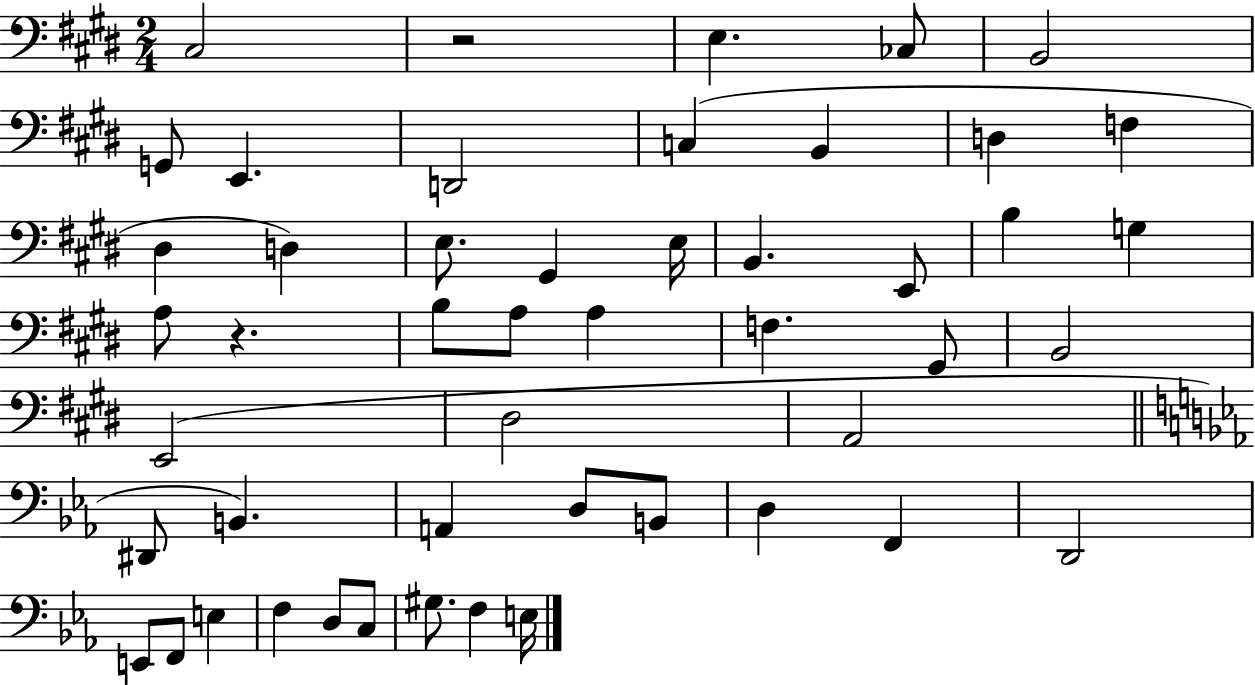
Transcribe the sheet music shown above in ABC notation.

X:1
T:
M:2/4
L:1/8
K:E clef=bass
C,4 | z4 | E,3 _C, | B,,4 |
=G,, E,,3 | =D,,4 | (=C,2 B,,2 | =D,2 =F,2 |
D,2 =D,2) | E,3/2 G,,2 E,/2 | B,,3 E,, | B,2 =G,2 |
A, z3 | B, A, A,2 | =F,3 G,, | B,,4 |
(E,,4 | D,4 | A,,4 ||
K:Eb clef=bass
^D,, =B,,3) | =A,,2 D, =B,, | D,2 F,,2 | D,,4 |
=E,, F,, =E,2 | F,2 D, C, | ^G,3/2 F,2 =E,/2 |]